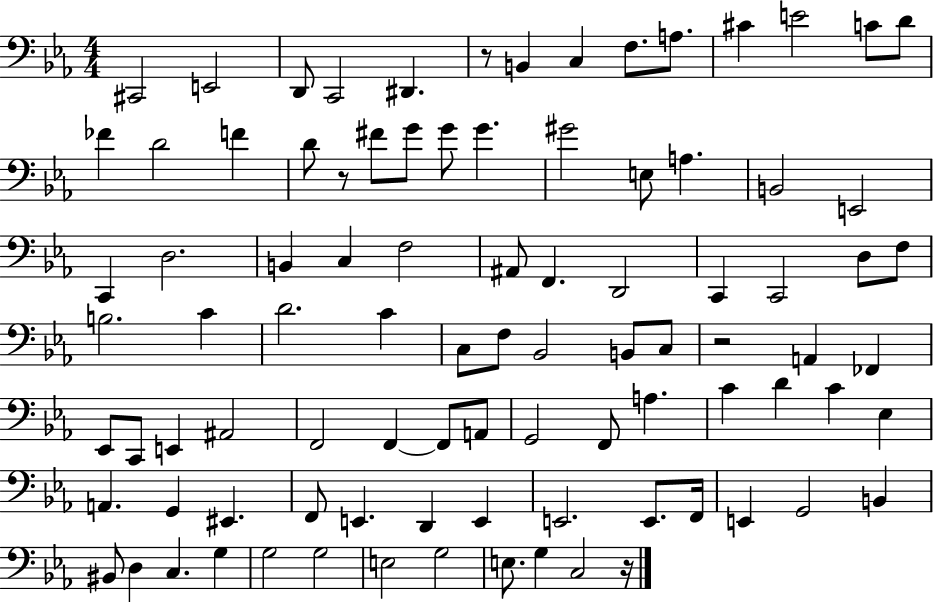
{
  \clef bass
  \numericTimeSignature
  \time 4/4
  \key ees \major
  cis,2 e,2 | d,8 c,2 dis,4. | r8 b,4 c4 f8. a8. | cis'4 e'2 c'8 d'8 | \break fes'4 d'2 f'4 | d'8 r8 fis'8 g'8 g'8 g'4. | gis'2 e8 a4. | b,2 e,2 | \break c,4 d2. | b,4 c4 f2 | ais,8 f,4. d,2 | c,4 c,2 d8 f8 | \break b2. c'4 | d'2. c'4 | c8 f8 bes,2 b,8 c8 | r2 a,4 fes,4 | \break ees,8 c,8 e,4 ais,2 | f,2 f,4~ f,8 a,8 | g,2 f,8 a4. | c'4 d'4 c'4 ees4 | \break a,4. g,4 eis,4. | f,8 e,4. d,4 e,4 | e,2. e,8. f,16 | e,4 g,2 b,4 | \break bis,8 d4 c4. g4 | g2 g2 | e2 g2 | e8. g4 c2 r16 | \break \bar "|."
}